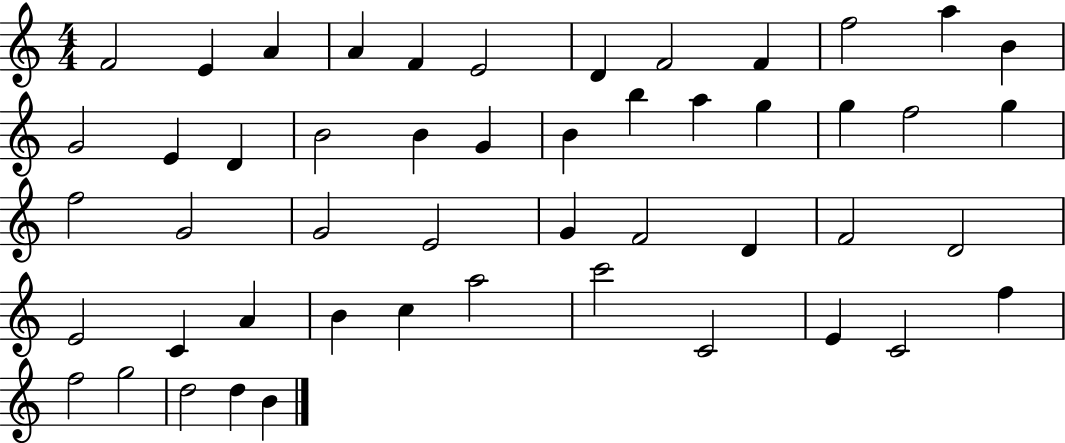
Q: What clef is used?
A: treble